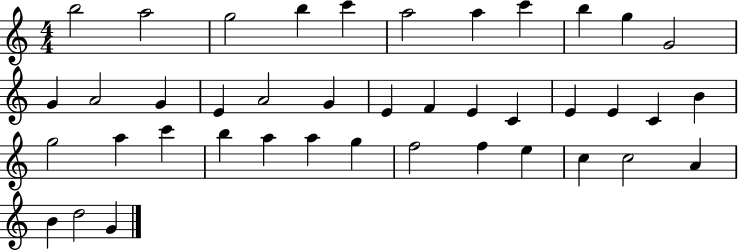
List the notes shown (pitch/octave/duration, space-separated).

B5/h A5/h G5/h B5/q C6/q A5/h A5/q C6/q B5/q G5/q G4/h G4/q A4/h G4/q E4/q A4/h G4/q E4/q F4/q E4/q C4/q E4/q E4/q C4/q B4/q G5/h A5/q C6/q B5/q A5/q A5/q G5/q F5/h F5/q E5/q C5/q C5/h A4/q B4/q D5/h G4/q